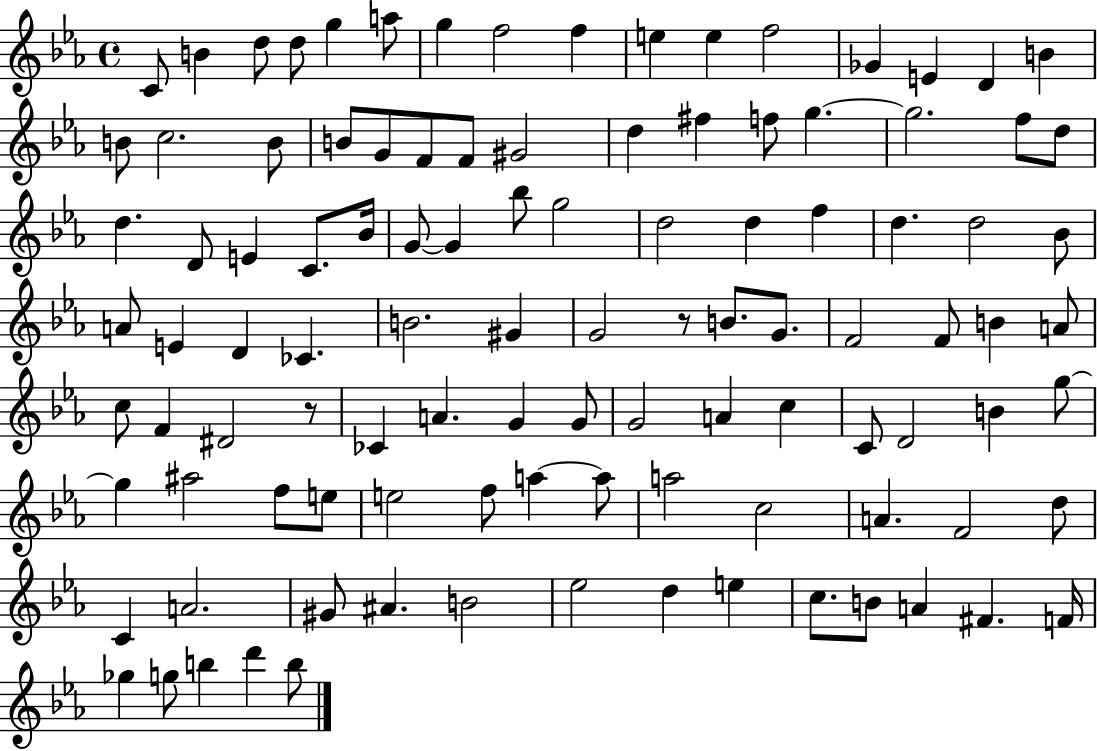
C4/e B4/q D5/e D5/e G5/q A5/e G5/q F5/h F5/q E5/q E5/q F5/h Gb4/q E4/q D4/q B4/q B4/e C5/h. B4/e B4/e G4/e F4/e F4/e G#4/h D5/q F#5/q F5/e G5/q. G5/h. F5/e D5/e D5/q. D4/e E4/q C4/e. Bb4/s G4/e G4/q Bb5/e G5/h D5/h D5/q F5/q D5/q. D5/h Bb4/e A4/e E4/q D4/q Cb4/q. B4/h. G#4/q G4/h R/e B4/e. G4/e. F4/h F4/e B4/q A4/e C5/e F4/q D#4/h R/e Cb4/q A4/q. G4/q G4/e G4/h A4/q C5/q C4/e D4/h B4/q G5/e G5/q A#5/h F5/e E5/e E5/h F5/e A5/q A5/e A5/h C5/h A4/q. F4/h D5/e C4/q A4/h. G#4/e A#4/q. B4/h Eb5/h D5/q E5/q C5/e. B4/e A4/q F#4/q. F4/s Gb5/q G5/e B5/q D6/q B5/e